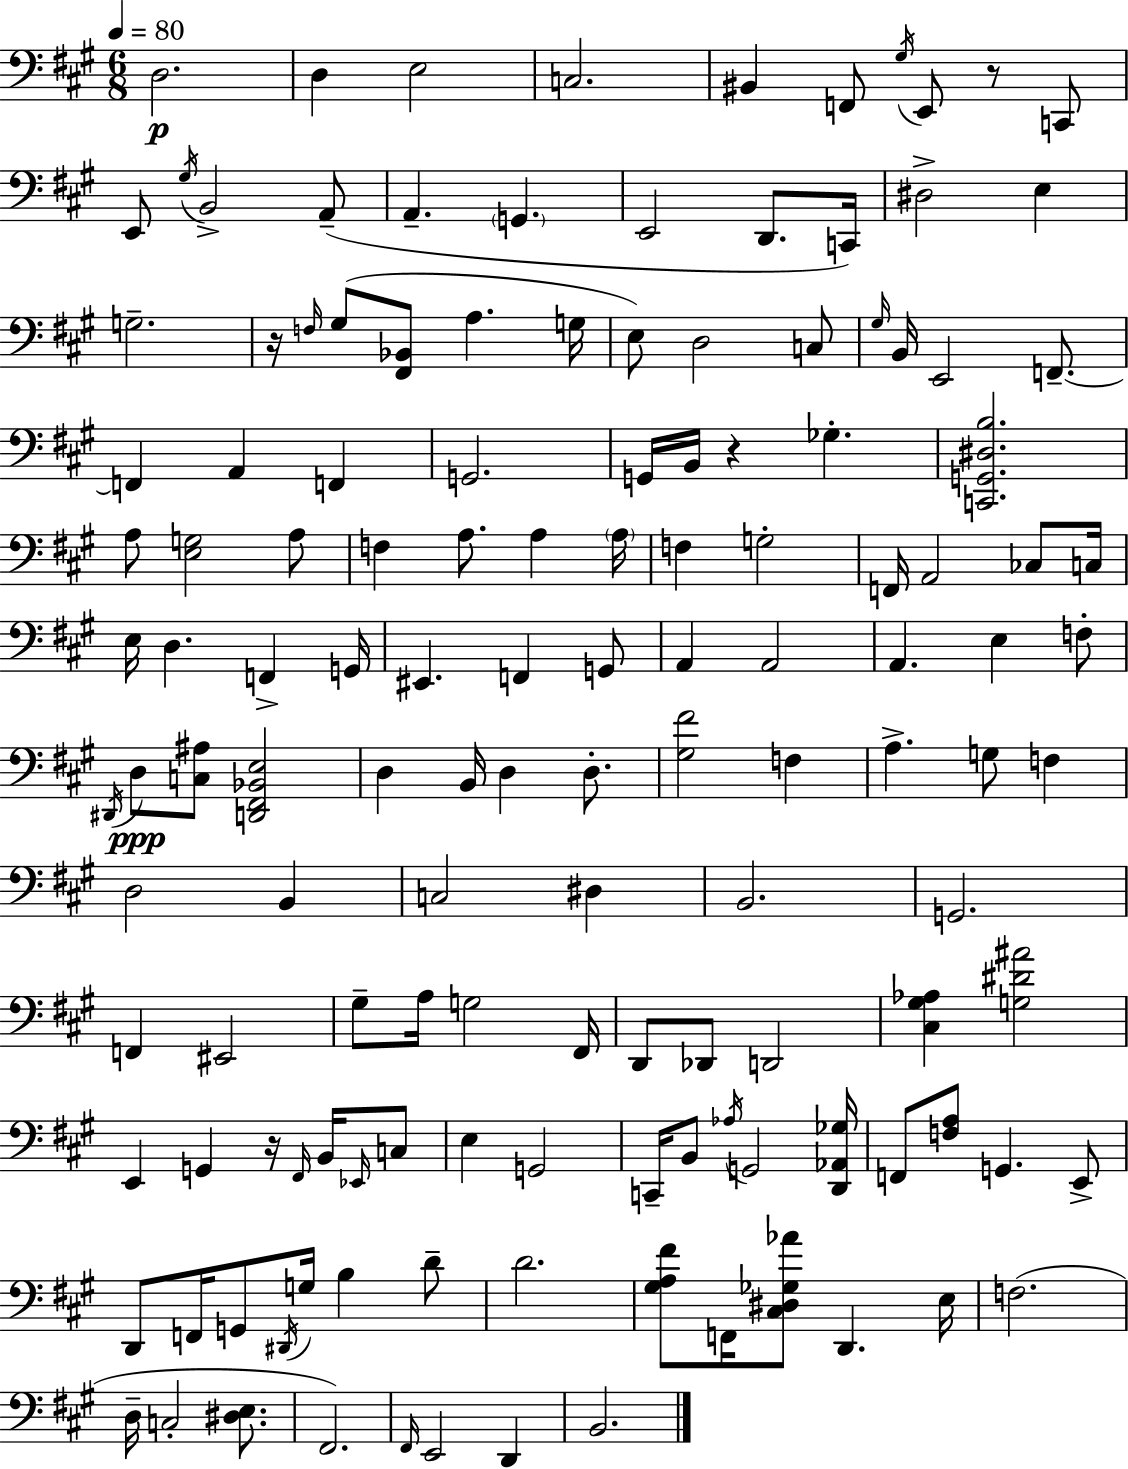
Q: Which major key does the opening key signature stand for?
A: A major